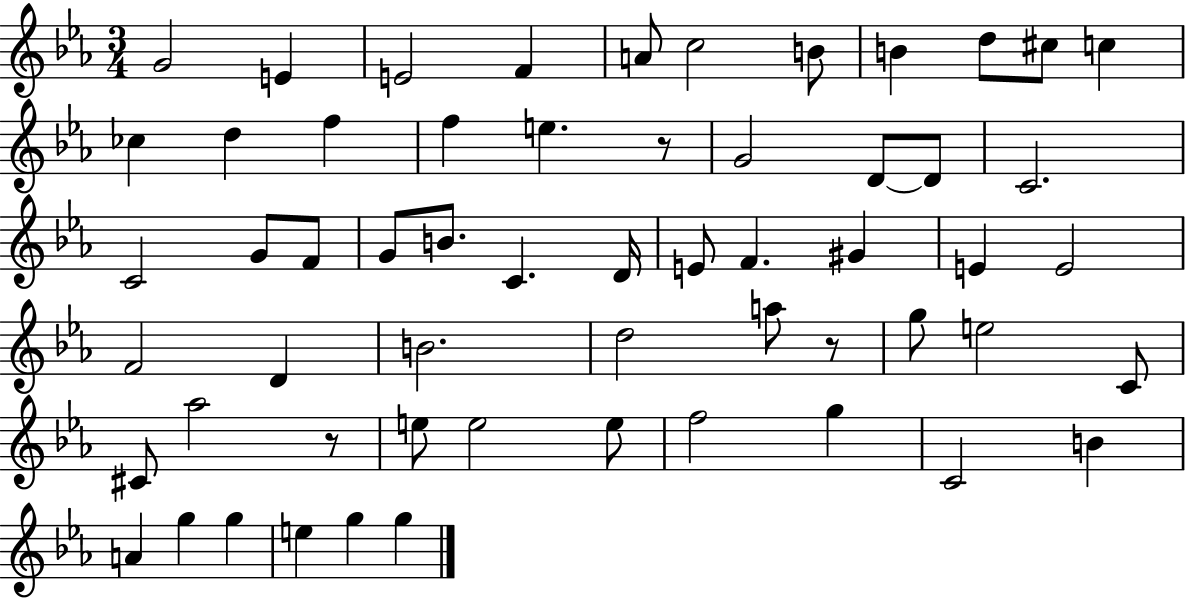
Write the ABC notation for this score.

X:1
T:
M:3/4
L:1/8
K:Eb
G4 =E2 | =E4 F2 | =A c4 =B | =B2 d ^c =c2 |
_c2 d2 f2 | f2 =e3 z | G4 D- D | C6 |
C4 G F | G =B3/2 C3 D/2 | =E F3 ^G2 | =E2 =E4 |
F4 D2 | =B6 | d4 =a z | g =e4 C |
^C a4 z | =e =e4 =e | f4 g2 | C4 =B2 |
=A2 g2 g2 | =e2 g2 g2 |]